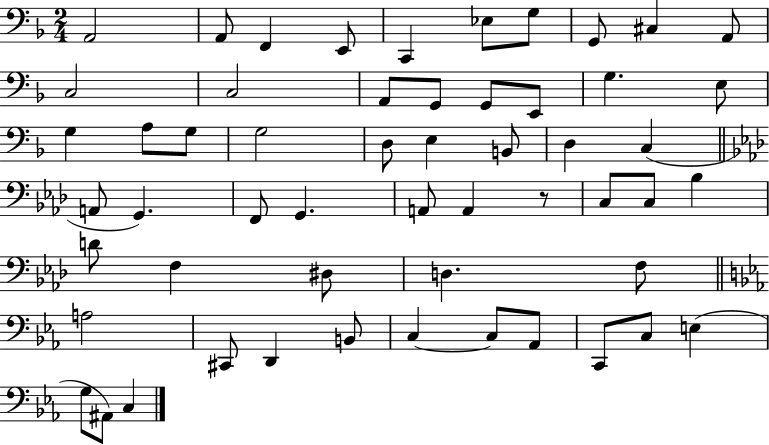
{
  \clef bass
  \numericTimeSignature
  \time 2/4
  \key f \major
  a,2 | a,8 f,4 e,8 | c,4 ees8 g8 | g,8 cis4 a,8 | \break c2 | c2 | a,8 g,8 g,8 e,8 | g4. e8 | \break g4 a8 g8 | g2 | d8 e4 b,8 | d4 c4( | \break \bar "||" \break \key f \minor a,8 g,4.) | f,8 g,4. | a,8 a,4 r8 | c8 c8 bes4 | \break d'8 f4 dis8 | d4. f8 | \bar "||" \break \key ees \major a2 | cis,8 d,4 b,8 | c4~ c8 aes,8 | c,8 c8 e4( | \break g8 ais,8) c4 | \bar "|."
}